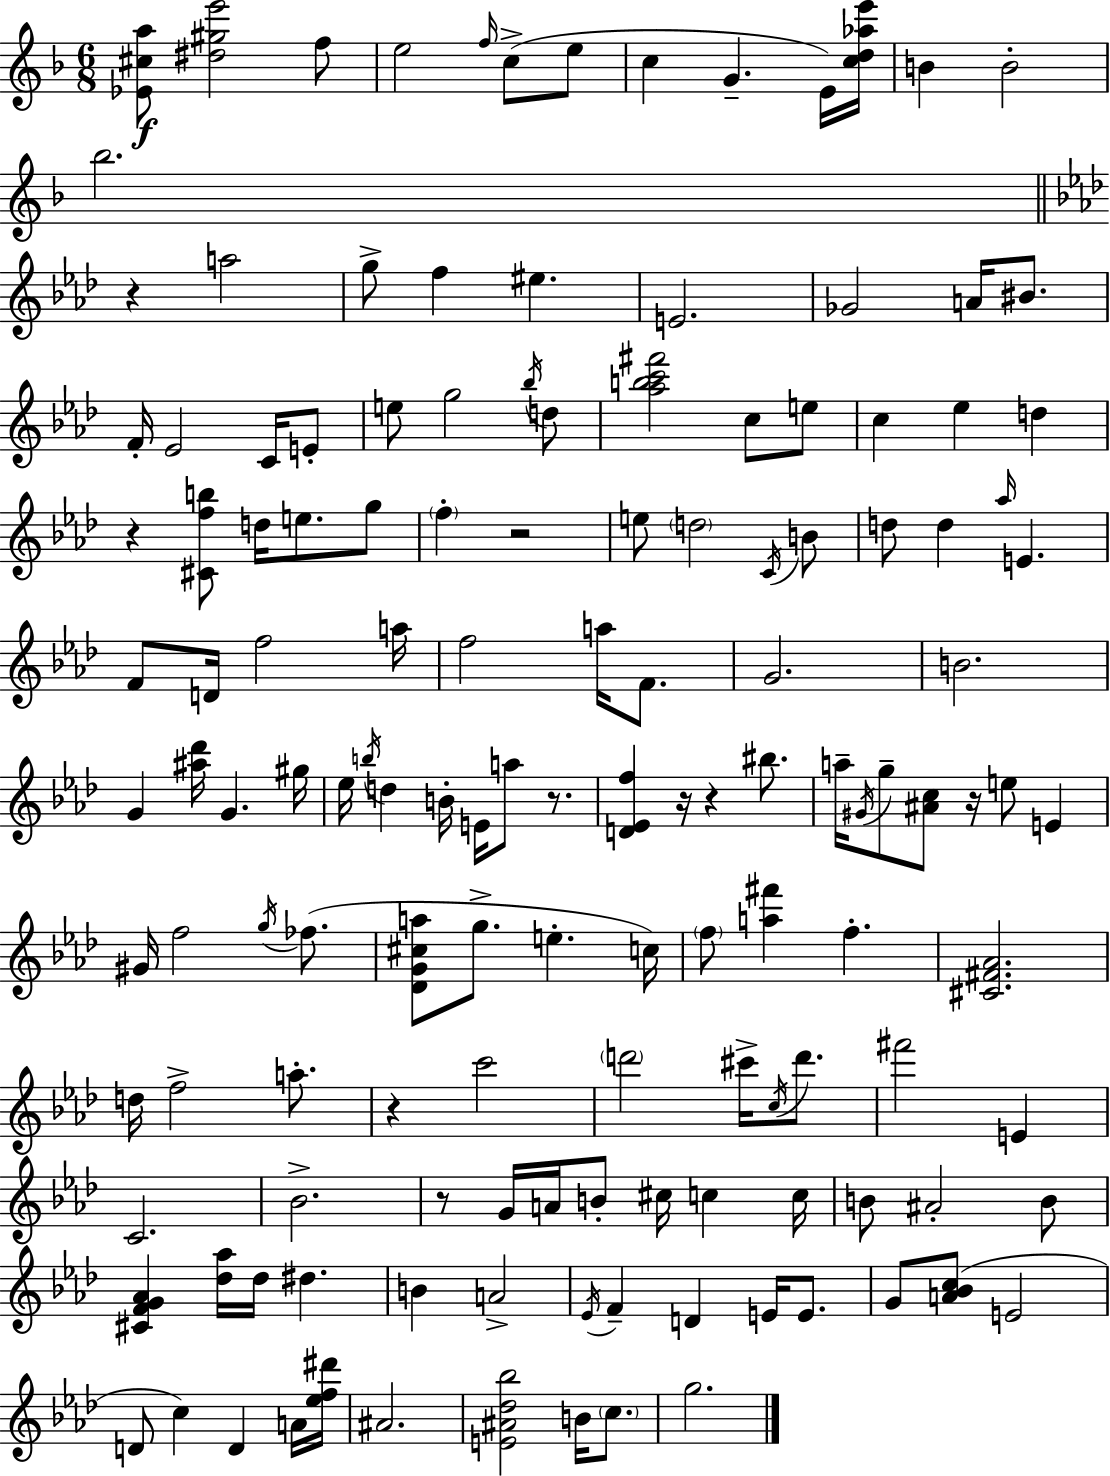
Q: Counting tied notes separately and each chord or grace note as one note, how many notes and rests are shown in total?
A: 142